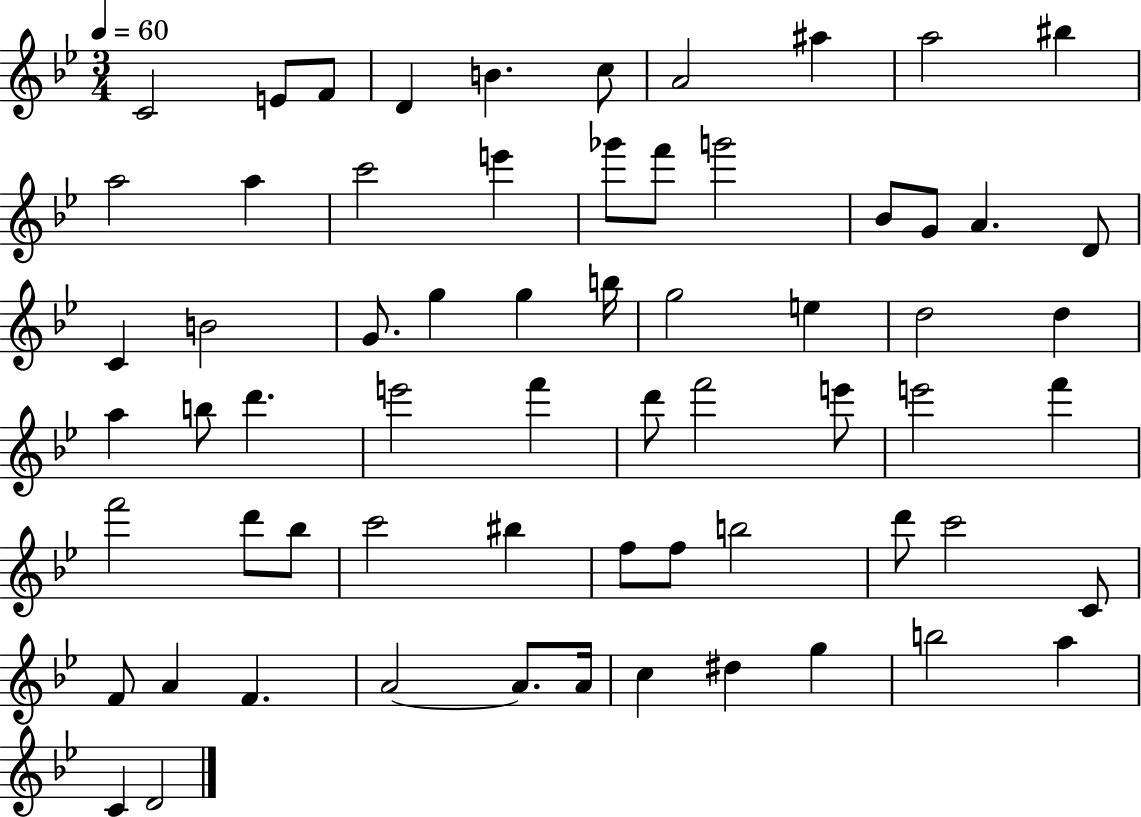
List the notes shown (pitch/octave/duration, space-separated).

C4/h E4/e F4/e D4/q B4/q. C5/e A4/h A#5/q A5/h B#5/q A5/h A5/q C6/h E6/q Gb6/e F6/e G6/h Bb4/e G4/e A4/q. D4/e C4/q B4/h G4/e. G5/q G5/q B5/s G5/h E5/q D5/h D5/q A5/q B5/e D6/q. E6/h F6/q D6/e F6/h E6/e E6/h F6/q F6/h D6/e Bb5/e C6/h B#5/q F5/e F5/e B5/h D6/e C6/h C4/e F4/e A4/q F4/q. A4/h A4/e. A4/s C5/q D#5/q G5/q B5/h A5/q C4/q D4/h